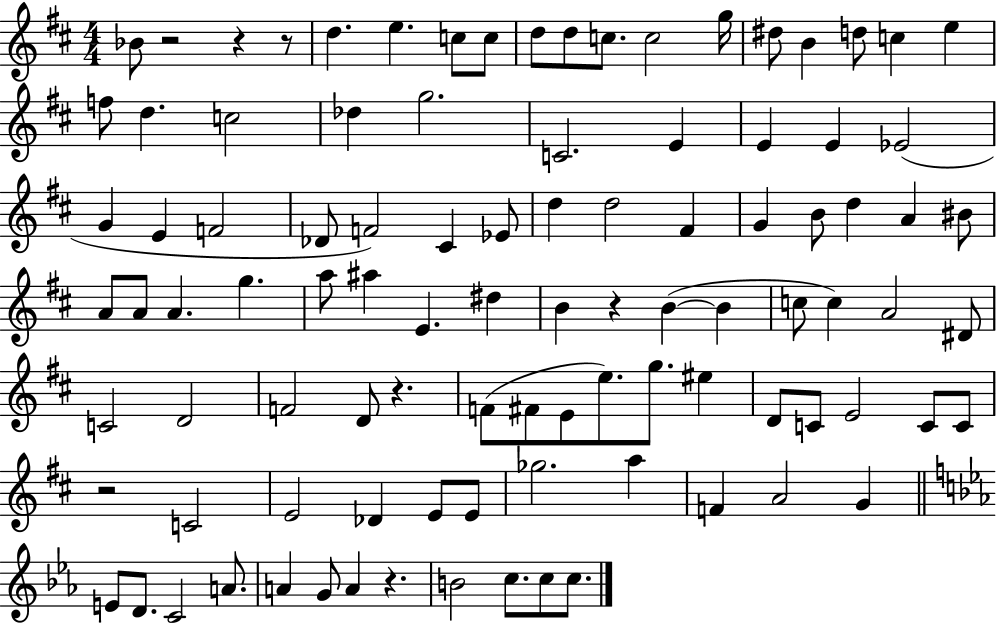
X:1
T:
M:4/4
L:1/8
K:D
_B z4 z2 z | d3 e3 =c =c | d d =c3/2 =c4 g/2 | ^d B2 =d =c2 e2 |
=f d3 =c4 | _d2 g6 | =C6 E2 | E2 E2 (_E4 |
G2 E2 =F4 | _D =F4) C2 _E | d2 d4 F2 | G2 B d2 A2 ^B |
A A A3 g3 | a ^a2 E3 ^d2 | B2 z2 (B2- B2 | =c =c2) A4 ^D |
=C4 D4 | =F4 D z3 | (=F ^F E e3/2) g3/2 ^e2 | D =C E4 =C =C |
z4 =C4 | E4 _D2 E E | _g6 a2 | =F2 A4 G2 ||
K:Cm
=E D3/2 C4 =A3/2 | =A2 G =A2 z3 | =B4 c3/2 c c3/2 |]